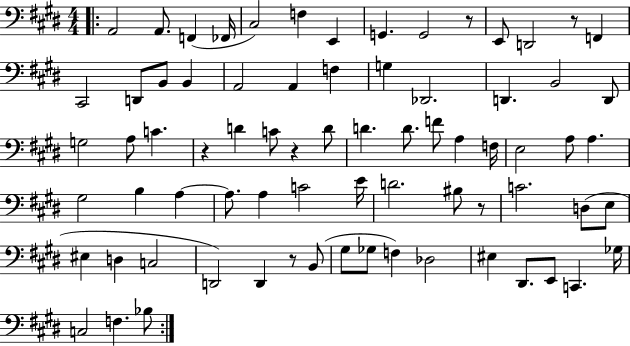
A2/h A2/e. F2/q Fb2/s C#3/h F3/q E2/q G2/q. G2/h R/e E2/e D2/h R/e F2/q C#2/h D2/e B2/e B2/q A2/h A2/q F3/q G3/q Db2/h. D2/q. B2/h D2/e G3/h A3/e C4/q. R/q D4/q C4/e R/q D4/e D4/q. D4/e. F4/e A3/q F3/s E3/h A3/e A3/q. G#3/h B3/q A3/q A3/e. A3/q C4/h E4/s D4/h. B#3/e R/e C4/h. D3/e E3/e E#3/q D3/q C3/h D2/h D2/q R/e B2/e G#3/e Gb3/e F3/q Db3/h E#3/q D#2/e. E2/e C2/q. Gb3/s C3/h F3/q. Bb3/e